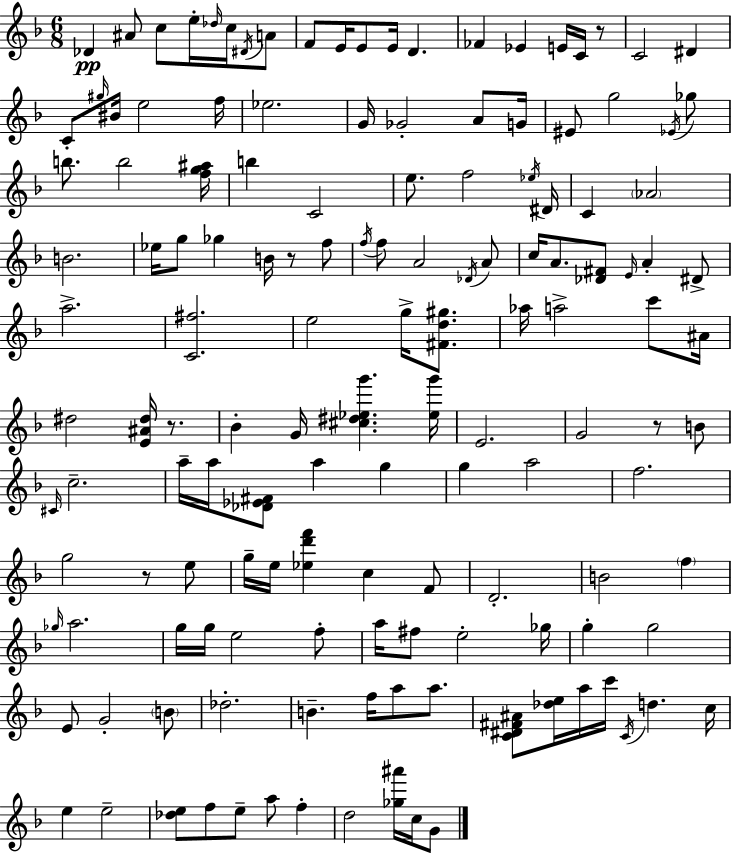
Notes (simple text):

Db4/q A#4/e C5/e E5/s {Db5/s} C5/s {D#4/s} A4/e F4/e E4/s E4/e E4/s D4/q. Fb4/q Eb4/q E4/s C4/s R/e C4/h D#4/q C4/e {G#5/s} B#4/s E5/h F5/s Eb5/h. G4/s Gb4/h A4/e G4/s E#4/e G5/h {Eb4/s} Gb5/e B5/e. B5/h [F5,G5,A#5]/s B5/q C4/h E5/e. F5/h {Eb5/s} D#4/s C4/q Ab4/h B4/h. Eb5/s G5/e Gb5/q B4/s R/e F5/e {F5/s} F5/e A4/h {Db4/s} A4/e C5/s A4/e. [Db4,F#4]/e {E4/s} A4/q D#4/e A5/h. [C4,F#5]/h. E5/h G5/s [F#4,D5,G#5]/e. Ab5/s A5/h C6/e A#4/s D#5/h [E4,A#4,D#5]/s R/e. Bb4/q G4/s [C#5,D#5,Eb5,G6]/q. [Eb5,G6]/s E4/h. G4/h R/e B4/e {C#4/s} C5/h. A5/s A5/s [Db4,Eb4,F#4]/e A5/q G5/q G5/q A5/h F5/h. G5/h R/e E5/e G5/s E5/s [Eb5,D6,F6]/q C5/q F4/e D4/h. B4/h F5/q {Gb5/s} A5/h. G5/s G5/s E5/h F5/e A5/s F#5/e E5/h Gb5/s G5/q G5/h E4/e G4/h B4/e Db5/h. B4/q. F5/s A5/e A5/e. [C4,D#4,F#4,A#4]/e [Db5,E5]/s A5/s C6/s {C4/s} D5/q. C5/s E5/q E5/h [Db5,E5]/e F5/e E5/e A5/e F5/q D5/h [Gb5,A#6]/s C5/s G4/e